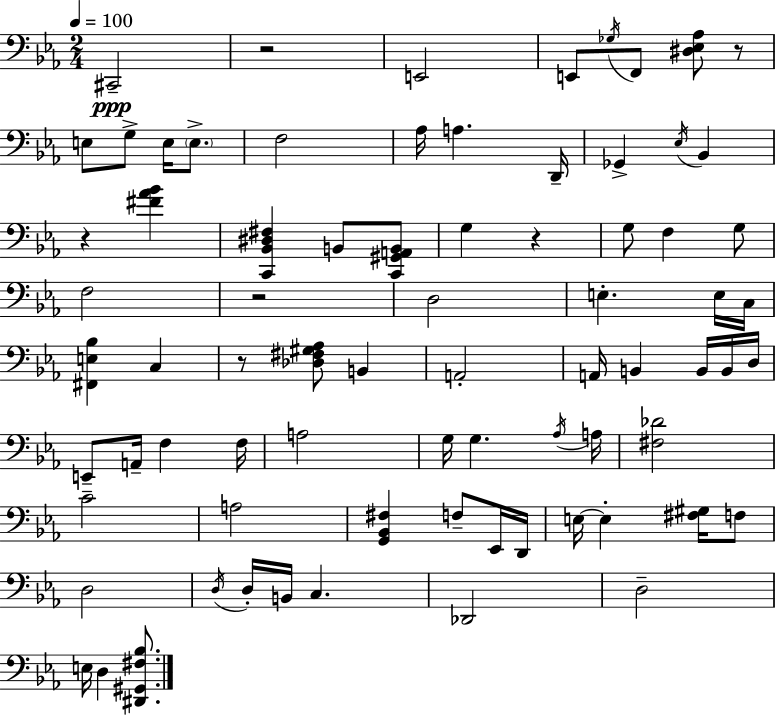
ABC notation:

X:1
T:
M:2/4
L:1/8
Q:1/4=100
K:Cm clef=bass
!ppp!!tenuto!^C,,4 | z4 | =E,,4 | =E,, {/_G,/2} F,, [^D,_E,A,] z |
=E, !accent!G, =E,/2 !accent!=E,3/2 | F,4 | A,/2 =A,3 !tenuto!D,,/2 | !accent!_G,,2 {/E,/2} B,,2 |
z2 [^FAB]2 | [C,,B,,^D,^F,]2 =B,, [C,,^G,,=A,,=B,,] | G,2 z2 | G, F,2 G, |
F,4 | z4 | D,4 | .=E,3 =E,/2 C,/2 |
[^F,,=E,B,]2 C,2 | z [_D,^F,^G,A,] =B,,2 | .=A,,4 | =A,,/2 =B,,2 =B,,/2 =B,,/2 D,/2 |
!tenuto!=E,, !tenuto!=A,,/2 F,2 F,/2 | =A,4 | G,/2 G,3 {/A,/2} =A,/2 | [^F,_D]4 |
!tenuto!C4 | =A,4 | [G,,B,,^F,]2 !tenuto!=F, E,,/2 D,,/2 | =E,/2- .=E,2 [^F,^G,]/2 =F, |
D,4 | {/D,/2} .D,/2 =B,,/2 C,3 | _D,,4 | !tenuto!D,4 |
=E,/2 D,2 [^D,,^G,,^F,B,]3/2 |]